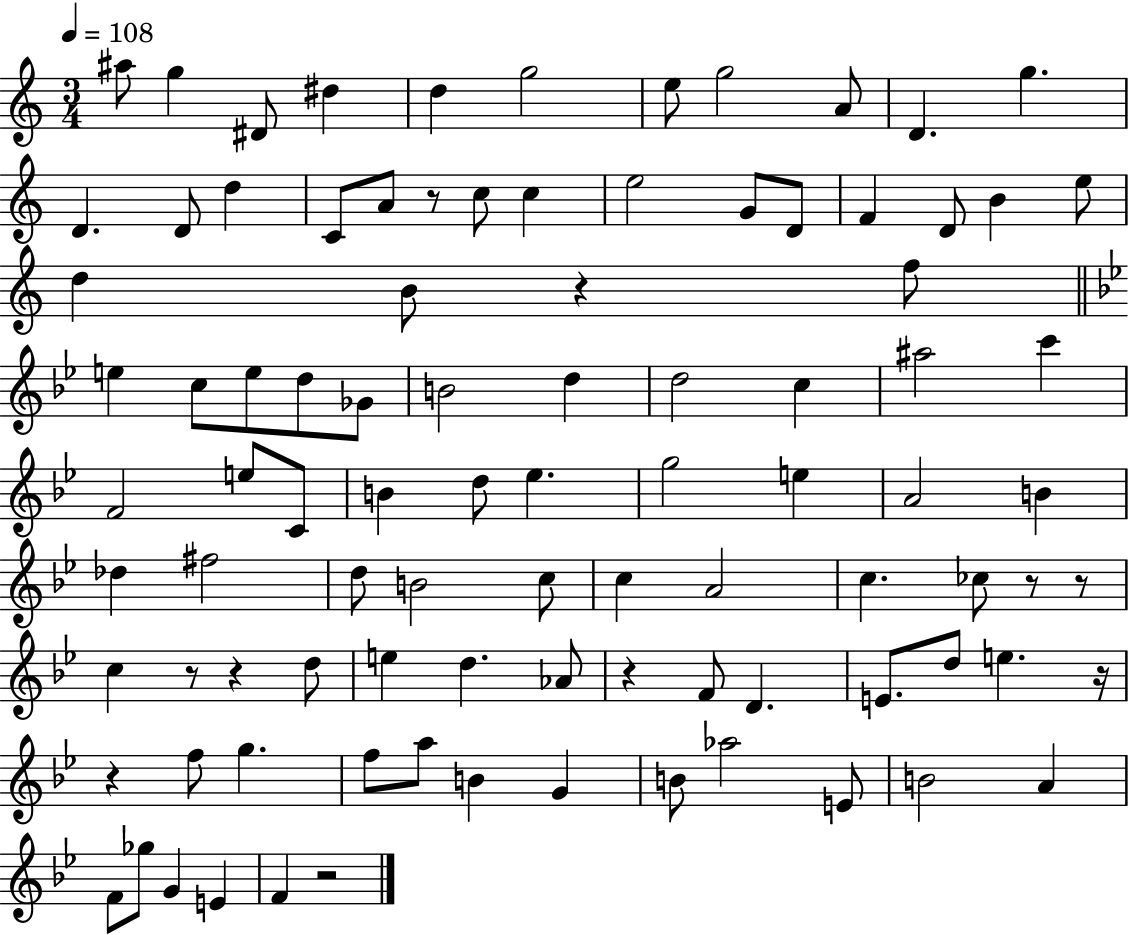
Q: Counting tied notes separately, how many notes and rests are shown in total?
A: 94